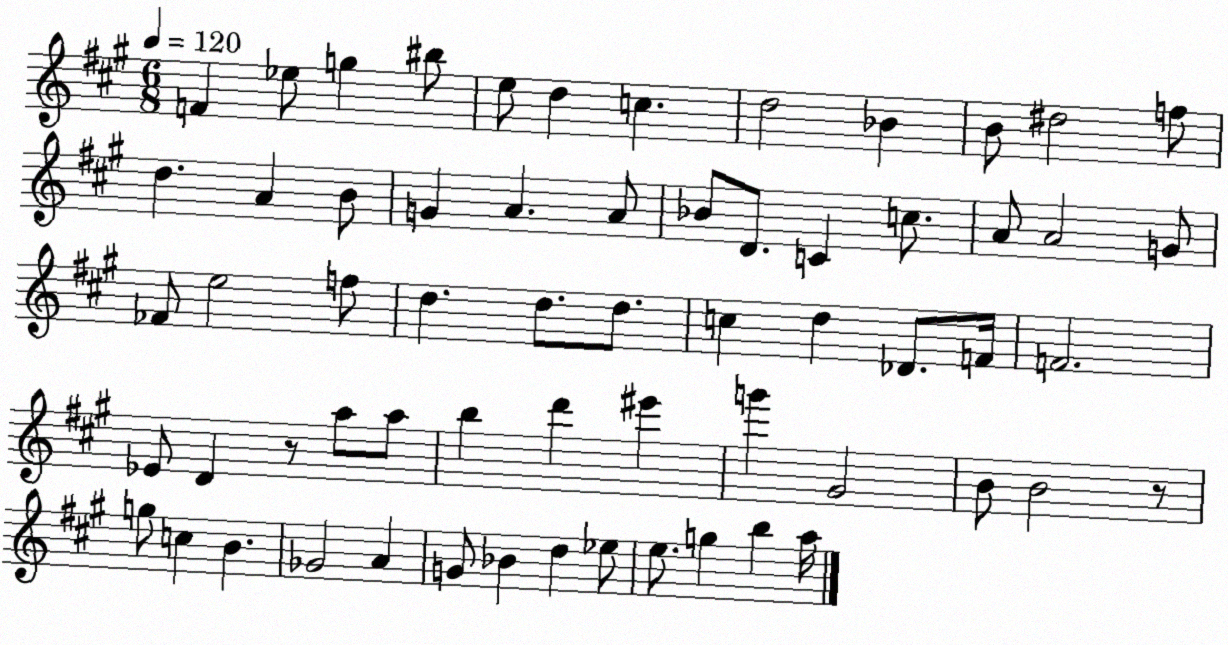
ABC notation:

X:1
T:
M:6/8
L:1/8
Q:1/4=120
K:A
=F2 _e =g2 ^b | e d2 =c3 | d4 _B2 | B ^d4 =f |
d3 A2 B | =G2 A3 A | _B D3/2 =C2 =c3/2 | A A4 =G |
_F e4 =f | d3 d3/2 d3/2 | =c2 d2 _D3/2 =F/2 | =F6 |
_E D2 z a a | b2 d'2 ^e'2 | =g'2 ^G4 | B B4 z |
=g =c2 B3 | _G4 A2 | =G _B2 d2 _e | e3/2 =g2 b2 a/2 |]